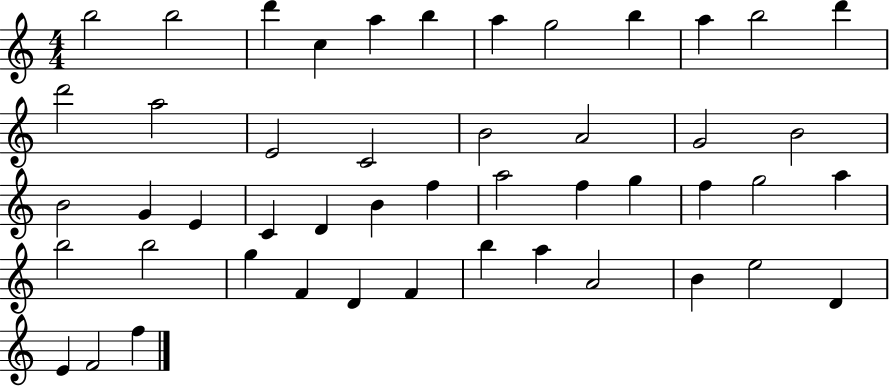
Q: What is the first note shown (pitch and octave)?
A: B5